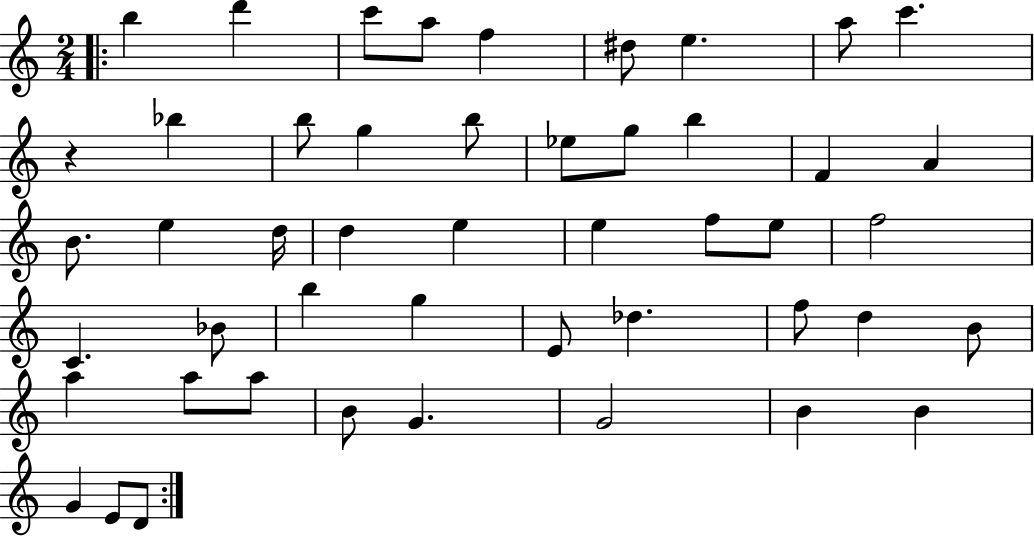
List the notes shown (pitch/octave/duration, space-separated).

B5/q D6/q C6/e A5/e F5/q D#5/e E5/q. A5/e C6/q. R/q Bb5/q B5/e G5/q B5/e Eb5/e G5/e B5/q F4/q A4/q B4/e. E5/q D5/s D5/q E5/q E5/q F5/e E5/e F5/h C4/q. Bb4/e B5/q G5/q E4/e Db5/q. F5/e D5/q B4/e A5/q A5/e A5/e B4/e G4/q. G4/h B4/q B4/q G4/q E4/e D4/e